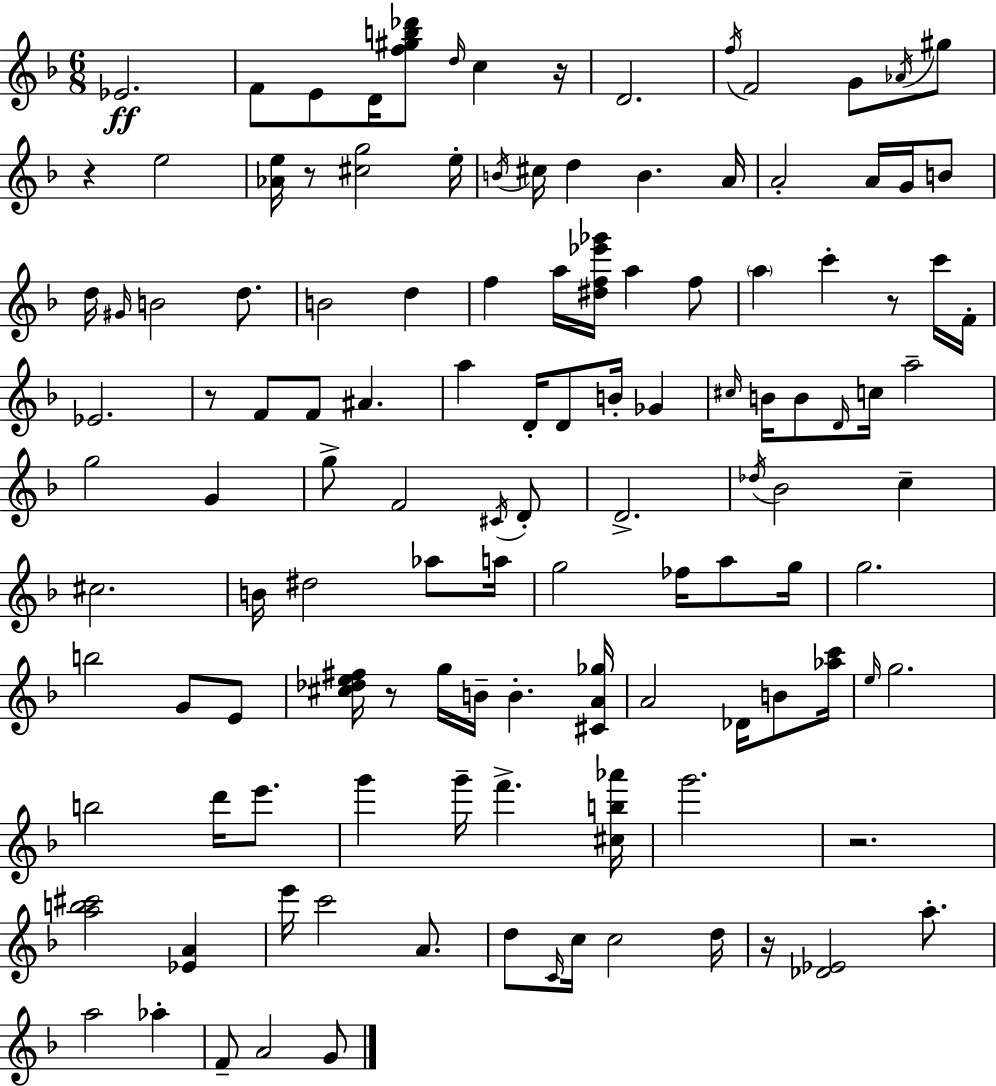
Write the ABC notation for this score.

X:1
T:
M:6/8
L:1/8
K:F
!ff!_E6 | F E D/2 [f^g=b_d'] {=d/2} c2 z/2 | D6 | {/f/2} F4 G {/_A/2} ^g |
z2 e4 | [_Ae]/2 z [^cg]4 .e/2 | {/=B/2} ^c/2 d2 =B3 A/2 | .A4 A/2 G/2 =B |
d/2 {^G/2} =B4 d3/2 | =B4 d2 | f2 a/2 [^df_e'_g']/2 a2 f | a2 .c'2 z c'/2 .F/2 |
_E6 | z F F ^A3 | a2 .D/2 D .=B/2 _G2 | {^c/2} =B/2 =B {D/2} =c/2 !tenuto!a4 |
g4 G2 | !accent!g F4 {/^C/2} .D | !accent!D6 | {/_d/2} B4 !tenuto!c2 |
^c6 | =B/2 ^d4 _a =a/2 | g4 _f/2 a g/2 | g6 |
=b4 G E | [^c_de^f]/2 z g/2 !tenuto!=B/2 .=B3 [^CA_g]/2 | A4 _D/2 =B [_ac']/2 | {e/2} g6 |
=b4 d'/2 e'3/2 | g'2 !tenuto!g'/2 !accent!f'3 [^c=b_a']/2 | g'6 | z6 |
[a=b^c']4 [_EA]2 | e'/2 c'4 A3/2 | d {C/2} c/2 c4 d/2 | z/2 [_D_E]4 .a3/2 |
a4 ._a2 | !tenuto!F A4 G |]